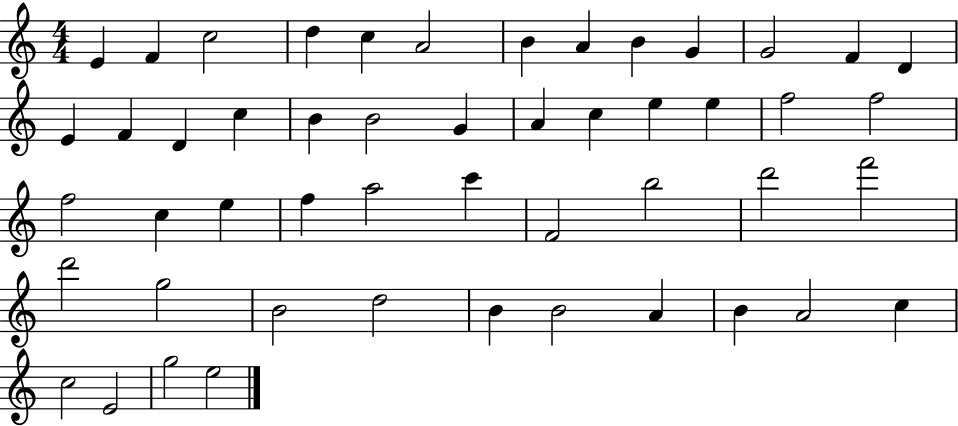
{
  \clef treble
  \numericTimeSignature
  \time 4/4
  \key c \major
  e'4 f'4 c''2 | d''4 c''4 a'2 | b'4 a'4 b'4 g'4 | g'2 f'4 d'4 | \break e'4 f'4 d'4 c''4 | b'4 b'2 g'4 | a'4 c''4 e''4 e''4 | f''2 f''2 | \break f''2 c''4 e''4 | f''4 a''2 c'''4 | f'2 b''2 | d'''2 f'''2 | \break d'''2 g''2 | b'2 d''2 | b'4 b'2 a'4 | b'4 a'2 c''4 | \break c''2 e'2 | g''2 e''2 | \bar "|."
}